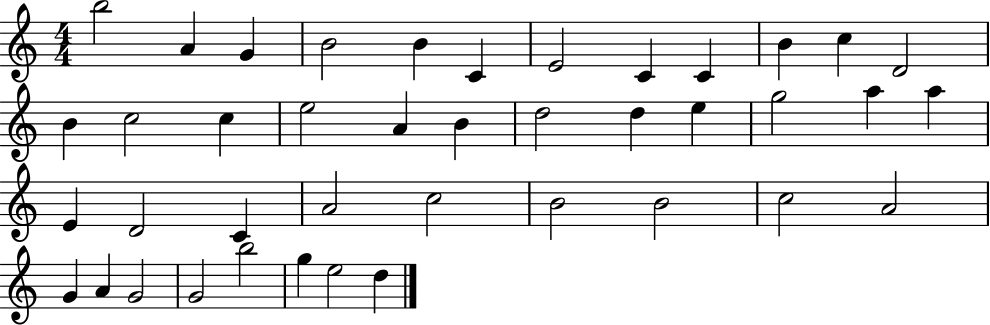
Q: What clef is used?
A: treble